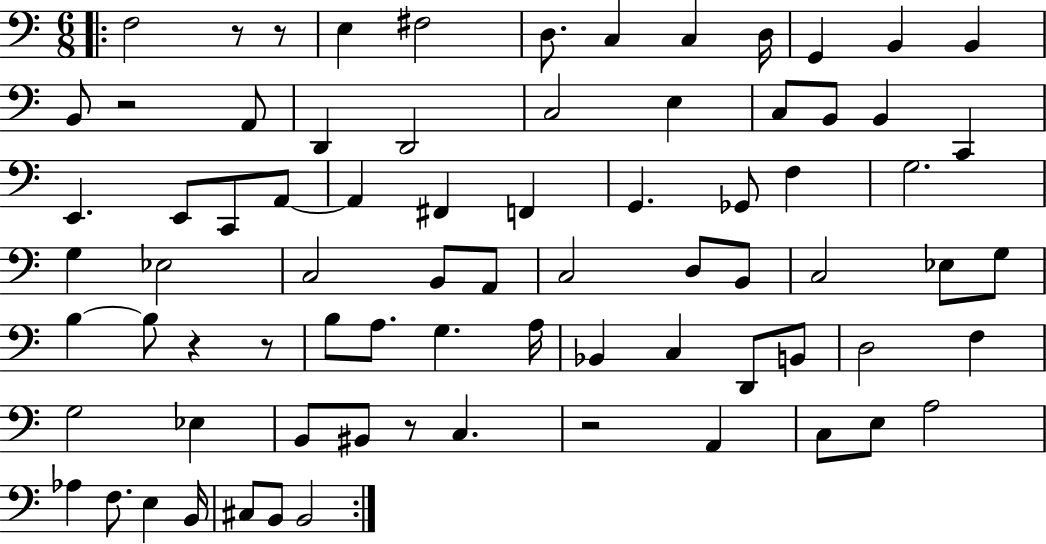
X:1
T:
M:6/8
L:1/8
K:C clef=bass
|: F,4 z z | E,2 ^F,4 | D,3/2 C,2 C,2 D,/2 | G,,2 B,,2 B,,2 |
B,, z4 A,, | D,,2 D,,4 | C,4 E,2 | C, B,, B,,2 C,,2 |
E,,3 E,, C,, A,,- | A,,2 ^F,,2 =F,,2 | G,,3 _G,, F,2 | G,6 |
G,2 _E,4 | C,4 B,, A,, | C,4 D, B,, | C,4 _E, G, |
B,2- B, z2 z | B, A,3/2 G,3 A,/2 | _B,,2 C,2 D,, =B,, | D,4 F,2 |
G,4 _E,2 | B,, ^B,, z C,3 | z4 A,,2 | C, E, A,4 |
_A,2 F,3/2 E,2 B,,/2 | ^C, B,, B,,4 :|